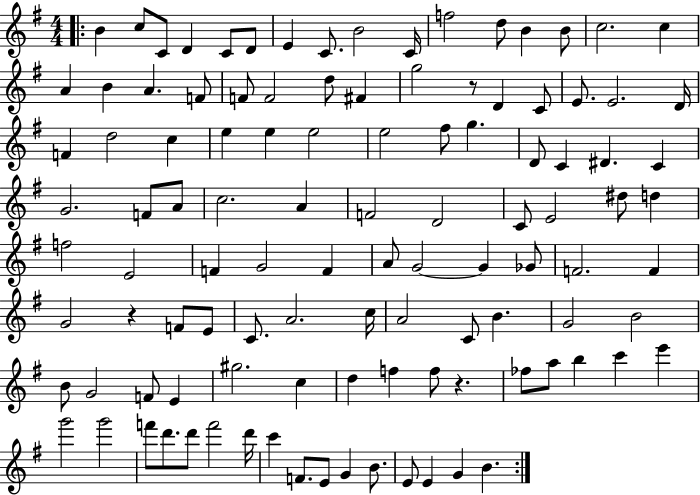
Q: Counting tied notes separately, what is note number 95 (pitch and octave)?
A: D6